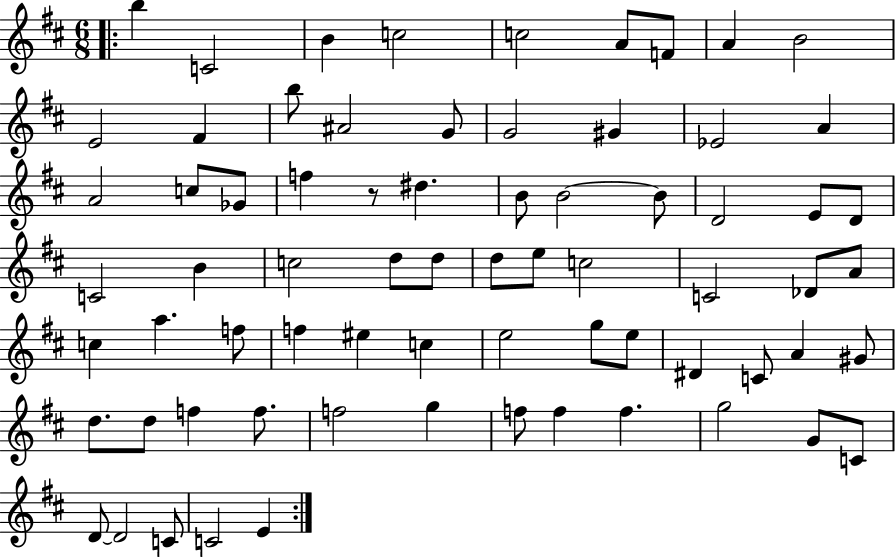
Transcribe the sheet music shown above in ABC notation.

X:1
T:
M:6/8
L:1/8
K:D
|: b2 =C4 | B2 =c4 | =c4 A =F | A2 B4 |
E4 F2 | b ^A4 G | G4 ^G2 | _E4 A2 |
A4 =c _G | =f2 z ^d3 | B B4- B | D4 E D |
=C4 B2 | =c4 d d | d e =c4 | =C4 _D A |
=c2 a3 =f | =f2 ^e2 =c2 | e4 g e | ^D2 =C A2 ^G |
d3/2 d =f2 =f3/2 | =f4 g2 | =f =f2 =f3 | g4 G =C |
D- D4 =C | =C4 E2 :|